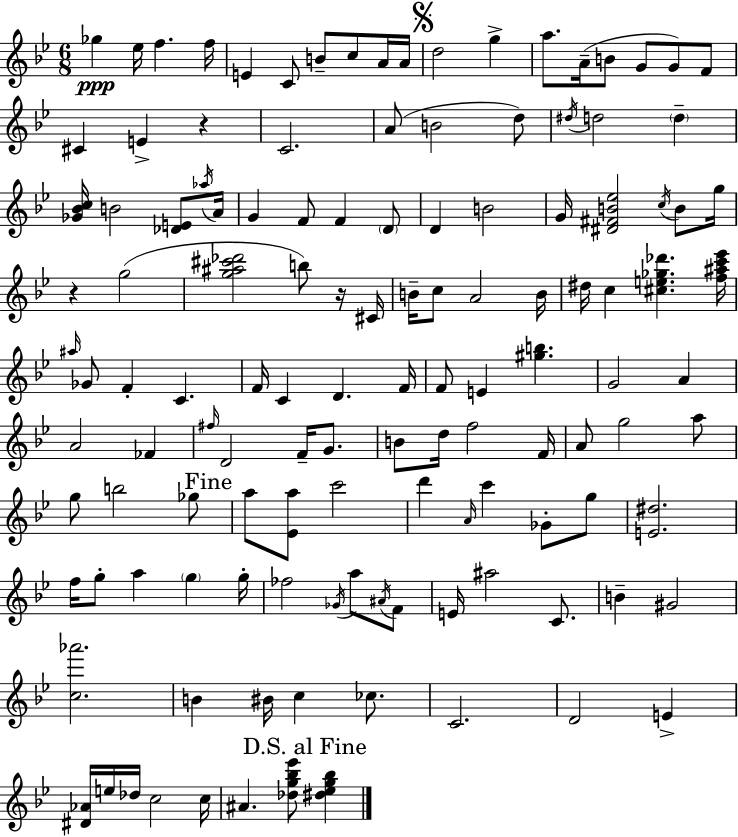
{
  \clef treble
  \numericTimeSignature
  \time 6/8
  \key g \minor
  ges''4\ppp ees''16 f''4. f''16 | e'4 c'8 b'8-- c''8 a'16 a'16 | \mark \markup { \musicglyph "scripts.segno" } d''2 g''4-> | a''8. a'16--( b'8 g'8 g'8) f'8 | \break cis'4 e'4-> r4 | c'2. | a'8( b'2 d''8) | \acciaccatura { dis''16 } d''2 \parenthesize d''4-- | \break <ges' bes' c''>16 b'2 <des' e'>8 \acciaccatura { aes''16 } a'16 | g'4 f'8 f'4 \parenthesize d'8 | d'4 b'2 | g'16 <dis' fis' b' ees''>2 \acciaccatura { c''16 } b'8 g''16 | \break r4 g''2( | <g'' ais'' cis''' des'''>2 b''8) r16 cis'16 | b'16-- c''8 a'2 b'16 | dis''16 c''4 <cis'' e'' ges'' des'''>4. <f'' ais'' c''' ees'''>16 | \break \grace { ais''16 } ges'8 f'4-. c'4. | f'16 c'4 d'4. f'16 | f'8 e'4 <gis'' b''>4. | g'2 a'4 | \break a'2 fes'4 | \grace { fis''16 } d'2 f'16-- g'8. | b'8 d''16 f''2 f'16 | a'8 g''2 a''8 | \break g''8 b''2 ges''8 | \once \override Score.RehearsalMark.break-visibility = #begin-of-line-invisible \once \override Score.RehearsalMark.self-alignment-X = #RIGHT \mark "Fine" a''8 <ees' a''>8 c'''2 | d'''4 \grace { a'16 } c'''4 ges'8-. g''8 | <e' dis''>2. | \break f''16 g''8-. a''4 \parenthesize g''4 g''16-. | fes''2 \acciaccatura { ges'16 } a''8 \acciaccatura { ais'16 } f'8 | e'16 ais''2 c'8. | b'4-- gis'2 | \break <c'' aes'''>2. | b'4 bis'16 c''4 ces''8. | c'2. | d'2 e'4-> | \break <dis' aes'>16 e''16 des''16 c''2 c''16 | ais'4. <des'' g'' bes'' ees'''>8 <dis'' ees'' g'' bes''>4 | \once \override Score.RehearsalMark.break-visibility = #begin-of-line-invisible \once \override Score.RehearsalMark.self-alignment-X = #RIGHT \mark "D.S. al Fine" \bar "|."
}